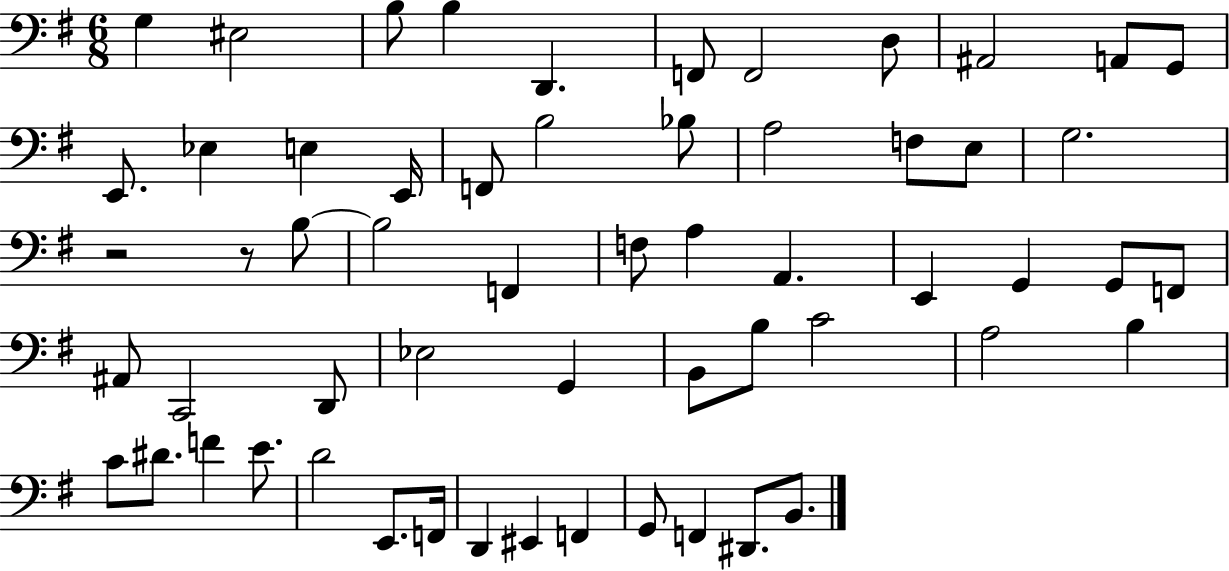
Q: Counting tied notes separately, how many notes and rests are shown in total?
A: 58